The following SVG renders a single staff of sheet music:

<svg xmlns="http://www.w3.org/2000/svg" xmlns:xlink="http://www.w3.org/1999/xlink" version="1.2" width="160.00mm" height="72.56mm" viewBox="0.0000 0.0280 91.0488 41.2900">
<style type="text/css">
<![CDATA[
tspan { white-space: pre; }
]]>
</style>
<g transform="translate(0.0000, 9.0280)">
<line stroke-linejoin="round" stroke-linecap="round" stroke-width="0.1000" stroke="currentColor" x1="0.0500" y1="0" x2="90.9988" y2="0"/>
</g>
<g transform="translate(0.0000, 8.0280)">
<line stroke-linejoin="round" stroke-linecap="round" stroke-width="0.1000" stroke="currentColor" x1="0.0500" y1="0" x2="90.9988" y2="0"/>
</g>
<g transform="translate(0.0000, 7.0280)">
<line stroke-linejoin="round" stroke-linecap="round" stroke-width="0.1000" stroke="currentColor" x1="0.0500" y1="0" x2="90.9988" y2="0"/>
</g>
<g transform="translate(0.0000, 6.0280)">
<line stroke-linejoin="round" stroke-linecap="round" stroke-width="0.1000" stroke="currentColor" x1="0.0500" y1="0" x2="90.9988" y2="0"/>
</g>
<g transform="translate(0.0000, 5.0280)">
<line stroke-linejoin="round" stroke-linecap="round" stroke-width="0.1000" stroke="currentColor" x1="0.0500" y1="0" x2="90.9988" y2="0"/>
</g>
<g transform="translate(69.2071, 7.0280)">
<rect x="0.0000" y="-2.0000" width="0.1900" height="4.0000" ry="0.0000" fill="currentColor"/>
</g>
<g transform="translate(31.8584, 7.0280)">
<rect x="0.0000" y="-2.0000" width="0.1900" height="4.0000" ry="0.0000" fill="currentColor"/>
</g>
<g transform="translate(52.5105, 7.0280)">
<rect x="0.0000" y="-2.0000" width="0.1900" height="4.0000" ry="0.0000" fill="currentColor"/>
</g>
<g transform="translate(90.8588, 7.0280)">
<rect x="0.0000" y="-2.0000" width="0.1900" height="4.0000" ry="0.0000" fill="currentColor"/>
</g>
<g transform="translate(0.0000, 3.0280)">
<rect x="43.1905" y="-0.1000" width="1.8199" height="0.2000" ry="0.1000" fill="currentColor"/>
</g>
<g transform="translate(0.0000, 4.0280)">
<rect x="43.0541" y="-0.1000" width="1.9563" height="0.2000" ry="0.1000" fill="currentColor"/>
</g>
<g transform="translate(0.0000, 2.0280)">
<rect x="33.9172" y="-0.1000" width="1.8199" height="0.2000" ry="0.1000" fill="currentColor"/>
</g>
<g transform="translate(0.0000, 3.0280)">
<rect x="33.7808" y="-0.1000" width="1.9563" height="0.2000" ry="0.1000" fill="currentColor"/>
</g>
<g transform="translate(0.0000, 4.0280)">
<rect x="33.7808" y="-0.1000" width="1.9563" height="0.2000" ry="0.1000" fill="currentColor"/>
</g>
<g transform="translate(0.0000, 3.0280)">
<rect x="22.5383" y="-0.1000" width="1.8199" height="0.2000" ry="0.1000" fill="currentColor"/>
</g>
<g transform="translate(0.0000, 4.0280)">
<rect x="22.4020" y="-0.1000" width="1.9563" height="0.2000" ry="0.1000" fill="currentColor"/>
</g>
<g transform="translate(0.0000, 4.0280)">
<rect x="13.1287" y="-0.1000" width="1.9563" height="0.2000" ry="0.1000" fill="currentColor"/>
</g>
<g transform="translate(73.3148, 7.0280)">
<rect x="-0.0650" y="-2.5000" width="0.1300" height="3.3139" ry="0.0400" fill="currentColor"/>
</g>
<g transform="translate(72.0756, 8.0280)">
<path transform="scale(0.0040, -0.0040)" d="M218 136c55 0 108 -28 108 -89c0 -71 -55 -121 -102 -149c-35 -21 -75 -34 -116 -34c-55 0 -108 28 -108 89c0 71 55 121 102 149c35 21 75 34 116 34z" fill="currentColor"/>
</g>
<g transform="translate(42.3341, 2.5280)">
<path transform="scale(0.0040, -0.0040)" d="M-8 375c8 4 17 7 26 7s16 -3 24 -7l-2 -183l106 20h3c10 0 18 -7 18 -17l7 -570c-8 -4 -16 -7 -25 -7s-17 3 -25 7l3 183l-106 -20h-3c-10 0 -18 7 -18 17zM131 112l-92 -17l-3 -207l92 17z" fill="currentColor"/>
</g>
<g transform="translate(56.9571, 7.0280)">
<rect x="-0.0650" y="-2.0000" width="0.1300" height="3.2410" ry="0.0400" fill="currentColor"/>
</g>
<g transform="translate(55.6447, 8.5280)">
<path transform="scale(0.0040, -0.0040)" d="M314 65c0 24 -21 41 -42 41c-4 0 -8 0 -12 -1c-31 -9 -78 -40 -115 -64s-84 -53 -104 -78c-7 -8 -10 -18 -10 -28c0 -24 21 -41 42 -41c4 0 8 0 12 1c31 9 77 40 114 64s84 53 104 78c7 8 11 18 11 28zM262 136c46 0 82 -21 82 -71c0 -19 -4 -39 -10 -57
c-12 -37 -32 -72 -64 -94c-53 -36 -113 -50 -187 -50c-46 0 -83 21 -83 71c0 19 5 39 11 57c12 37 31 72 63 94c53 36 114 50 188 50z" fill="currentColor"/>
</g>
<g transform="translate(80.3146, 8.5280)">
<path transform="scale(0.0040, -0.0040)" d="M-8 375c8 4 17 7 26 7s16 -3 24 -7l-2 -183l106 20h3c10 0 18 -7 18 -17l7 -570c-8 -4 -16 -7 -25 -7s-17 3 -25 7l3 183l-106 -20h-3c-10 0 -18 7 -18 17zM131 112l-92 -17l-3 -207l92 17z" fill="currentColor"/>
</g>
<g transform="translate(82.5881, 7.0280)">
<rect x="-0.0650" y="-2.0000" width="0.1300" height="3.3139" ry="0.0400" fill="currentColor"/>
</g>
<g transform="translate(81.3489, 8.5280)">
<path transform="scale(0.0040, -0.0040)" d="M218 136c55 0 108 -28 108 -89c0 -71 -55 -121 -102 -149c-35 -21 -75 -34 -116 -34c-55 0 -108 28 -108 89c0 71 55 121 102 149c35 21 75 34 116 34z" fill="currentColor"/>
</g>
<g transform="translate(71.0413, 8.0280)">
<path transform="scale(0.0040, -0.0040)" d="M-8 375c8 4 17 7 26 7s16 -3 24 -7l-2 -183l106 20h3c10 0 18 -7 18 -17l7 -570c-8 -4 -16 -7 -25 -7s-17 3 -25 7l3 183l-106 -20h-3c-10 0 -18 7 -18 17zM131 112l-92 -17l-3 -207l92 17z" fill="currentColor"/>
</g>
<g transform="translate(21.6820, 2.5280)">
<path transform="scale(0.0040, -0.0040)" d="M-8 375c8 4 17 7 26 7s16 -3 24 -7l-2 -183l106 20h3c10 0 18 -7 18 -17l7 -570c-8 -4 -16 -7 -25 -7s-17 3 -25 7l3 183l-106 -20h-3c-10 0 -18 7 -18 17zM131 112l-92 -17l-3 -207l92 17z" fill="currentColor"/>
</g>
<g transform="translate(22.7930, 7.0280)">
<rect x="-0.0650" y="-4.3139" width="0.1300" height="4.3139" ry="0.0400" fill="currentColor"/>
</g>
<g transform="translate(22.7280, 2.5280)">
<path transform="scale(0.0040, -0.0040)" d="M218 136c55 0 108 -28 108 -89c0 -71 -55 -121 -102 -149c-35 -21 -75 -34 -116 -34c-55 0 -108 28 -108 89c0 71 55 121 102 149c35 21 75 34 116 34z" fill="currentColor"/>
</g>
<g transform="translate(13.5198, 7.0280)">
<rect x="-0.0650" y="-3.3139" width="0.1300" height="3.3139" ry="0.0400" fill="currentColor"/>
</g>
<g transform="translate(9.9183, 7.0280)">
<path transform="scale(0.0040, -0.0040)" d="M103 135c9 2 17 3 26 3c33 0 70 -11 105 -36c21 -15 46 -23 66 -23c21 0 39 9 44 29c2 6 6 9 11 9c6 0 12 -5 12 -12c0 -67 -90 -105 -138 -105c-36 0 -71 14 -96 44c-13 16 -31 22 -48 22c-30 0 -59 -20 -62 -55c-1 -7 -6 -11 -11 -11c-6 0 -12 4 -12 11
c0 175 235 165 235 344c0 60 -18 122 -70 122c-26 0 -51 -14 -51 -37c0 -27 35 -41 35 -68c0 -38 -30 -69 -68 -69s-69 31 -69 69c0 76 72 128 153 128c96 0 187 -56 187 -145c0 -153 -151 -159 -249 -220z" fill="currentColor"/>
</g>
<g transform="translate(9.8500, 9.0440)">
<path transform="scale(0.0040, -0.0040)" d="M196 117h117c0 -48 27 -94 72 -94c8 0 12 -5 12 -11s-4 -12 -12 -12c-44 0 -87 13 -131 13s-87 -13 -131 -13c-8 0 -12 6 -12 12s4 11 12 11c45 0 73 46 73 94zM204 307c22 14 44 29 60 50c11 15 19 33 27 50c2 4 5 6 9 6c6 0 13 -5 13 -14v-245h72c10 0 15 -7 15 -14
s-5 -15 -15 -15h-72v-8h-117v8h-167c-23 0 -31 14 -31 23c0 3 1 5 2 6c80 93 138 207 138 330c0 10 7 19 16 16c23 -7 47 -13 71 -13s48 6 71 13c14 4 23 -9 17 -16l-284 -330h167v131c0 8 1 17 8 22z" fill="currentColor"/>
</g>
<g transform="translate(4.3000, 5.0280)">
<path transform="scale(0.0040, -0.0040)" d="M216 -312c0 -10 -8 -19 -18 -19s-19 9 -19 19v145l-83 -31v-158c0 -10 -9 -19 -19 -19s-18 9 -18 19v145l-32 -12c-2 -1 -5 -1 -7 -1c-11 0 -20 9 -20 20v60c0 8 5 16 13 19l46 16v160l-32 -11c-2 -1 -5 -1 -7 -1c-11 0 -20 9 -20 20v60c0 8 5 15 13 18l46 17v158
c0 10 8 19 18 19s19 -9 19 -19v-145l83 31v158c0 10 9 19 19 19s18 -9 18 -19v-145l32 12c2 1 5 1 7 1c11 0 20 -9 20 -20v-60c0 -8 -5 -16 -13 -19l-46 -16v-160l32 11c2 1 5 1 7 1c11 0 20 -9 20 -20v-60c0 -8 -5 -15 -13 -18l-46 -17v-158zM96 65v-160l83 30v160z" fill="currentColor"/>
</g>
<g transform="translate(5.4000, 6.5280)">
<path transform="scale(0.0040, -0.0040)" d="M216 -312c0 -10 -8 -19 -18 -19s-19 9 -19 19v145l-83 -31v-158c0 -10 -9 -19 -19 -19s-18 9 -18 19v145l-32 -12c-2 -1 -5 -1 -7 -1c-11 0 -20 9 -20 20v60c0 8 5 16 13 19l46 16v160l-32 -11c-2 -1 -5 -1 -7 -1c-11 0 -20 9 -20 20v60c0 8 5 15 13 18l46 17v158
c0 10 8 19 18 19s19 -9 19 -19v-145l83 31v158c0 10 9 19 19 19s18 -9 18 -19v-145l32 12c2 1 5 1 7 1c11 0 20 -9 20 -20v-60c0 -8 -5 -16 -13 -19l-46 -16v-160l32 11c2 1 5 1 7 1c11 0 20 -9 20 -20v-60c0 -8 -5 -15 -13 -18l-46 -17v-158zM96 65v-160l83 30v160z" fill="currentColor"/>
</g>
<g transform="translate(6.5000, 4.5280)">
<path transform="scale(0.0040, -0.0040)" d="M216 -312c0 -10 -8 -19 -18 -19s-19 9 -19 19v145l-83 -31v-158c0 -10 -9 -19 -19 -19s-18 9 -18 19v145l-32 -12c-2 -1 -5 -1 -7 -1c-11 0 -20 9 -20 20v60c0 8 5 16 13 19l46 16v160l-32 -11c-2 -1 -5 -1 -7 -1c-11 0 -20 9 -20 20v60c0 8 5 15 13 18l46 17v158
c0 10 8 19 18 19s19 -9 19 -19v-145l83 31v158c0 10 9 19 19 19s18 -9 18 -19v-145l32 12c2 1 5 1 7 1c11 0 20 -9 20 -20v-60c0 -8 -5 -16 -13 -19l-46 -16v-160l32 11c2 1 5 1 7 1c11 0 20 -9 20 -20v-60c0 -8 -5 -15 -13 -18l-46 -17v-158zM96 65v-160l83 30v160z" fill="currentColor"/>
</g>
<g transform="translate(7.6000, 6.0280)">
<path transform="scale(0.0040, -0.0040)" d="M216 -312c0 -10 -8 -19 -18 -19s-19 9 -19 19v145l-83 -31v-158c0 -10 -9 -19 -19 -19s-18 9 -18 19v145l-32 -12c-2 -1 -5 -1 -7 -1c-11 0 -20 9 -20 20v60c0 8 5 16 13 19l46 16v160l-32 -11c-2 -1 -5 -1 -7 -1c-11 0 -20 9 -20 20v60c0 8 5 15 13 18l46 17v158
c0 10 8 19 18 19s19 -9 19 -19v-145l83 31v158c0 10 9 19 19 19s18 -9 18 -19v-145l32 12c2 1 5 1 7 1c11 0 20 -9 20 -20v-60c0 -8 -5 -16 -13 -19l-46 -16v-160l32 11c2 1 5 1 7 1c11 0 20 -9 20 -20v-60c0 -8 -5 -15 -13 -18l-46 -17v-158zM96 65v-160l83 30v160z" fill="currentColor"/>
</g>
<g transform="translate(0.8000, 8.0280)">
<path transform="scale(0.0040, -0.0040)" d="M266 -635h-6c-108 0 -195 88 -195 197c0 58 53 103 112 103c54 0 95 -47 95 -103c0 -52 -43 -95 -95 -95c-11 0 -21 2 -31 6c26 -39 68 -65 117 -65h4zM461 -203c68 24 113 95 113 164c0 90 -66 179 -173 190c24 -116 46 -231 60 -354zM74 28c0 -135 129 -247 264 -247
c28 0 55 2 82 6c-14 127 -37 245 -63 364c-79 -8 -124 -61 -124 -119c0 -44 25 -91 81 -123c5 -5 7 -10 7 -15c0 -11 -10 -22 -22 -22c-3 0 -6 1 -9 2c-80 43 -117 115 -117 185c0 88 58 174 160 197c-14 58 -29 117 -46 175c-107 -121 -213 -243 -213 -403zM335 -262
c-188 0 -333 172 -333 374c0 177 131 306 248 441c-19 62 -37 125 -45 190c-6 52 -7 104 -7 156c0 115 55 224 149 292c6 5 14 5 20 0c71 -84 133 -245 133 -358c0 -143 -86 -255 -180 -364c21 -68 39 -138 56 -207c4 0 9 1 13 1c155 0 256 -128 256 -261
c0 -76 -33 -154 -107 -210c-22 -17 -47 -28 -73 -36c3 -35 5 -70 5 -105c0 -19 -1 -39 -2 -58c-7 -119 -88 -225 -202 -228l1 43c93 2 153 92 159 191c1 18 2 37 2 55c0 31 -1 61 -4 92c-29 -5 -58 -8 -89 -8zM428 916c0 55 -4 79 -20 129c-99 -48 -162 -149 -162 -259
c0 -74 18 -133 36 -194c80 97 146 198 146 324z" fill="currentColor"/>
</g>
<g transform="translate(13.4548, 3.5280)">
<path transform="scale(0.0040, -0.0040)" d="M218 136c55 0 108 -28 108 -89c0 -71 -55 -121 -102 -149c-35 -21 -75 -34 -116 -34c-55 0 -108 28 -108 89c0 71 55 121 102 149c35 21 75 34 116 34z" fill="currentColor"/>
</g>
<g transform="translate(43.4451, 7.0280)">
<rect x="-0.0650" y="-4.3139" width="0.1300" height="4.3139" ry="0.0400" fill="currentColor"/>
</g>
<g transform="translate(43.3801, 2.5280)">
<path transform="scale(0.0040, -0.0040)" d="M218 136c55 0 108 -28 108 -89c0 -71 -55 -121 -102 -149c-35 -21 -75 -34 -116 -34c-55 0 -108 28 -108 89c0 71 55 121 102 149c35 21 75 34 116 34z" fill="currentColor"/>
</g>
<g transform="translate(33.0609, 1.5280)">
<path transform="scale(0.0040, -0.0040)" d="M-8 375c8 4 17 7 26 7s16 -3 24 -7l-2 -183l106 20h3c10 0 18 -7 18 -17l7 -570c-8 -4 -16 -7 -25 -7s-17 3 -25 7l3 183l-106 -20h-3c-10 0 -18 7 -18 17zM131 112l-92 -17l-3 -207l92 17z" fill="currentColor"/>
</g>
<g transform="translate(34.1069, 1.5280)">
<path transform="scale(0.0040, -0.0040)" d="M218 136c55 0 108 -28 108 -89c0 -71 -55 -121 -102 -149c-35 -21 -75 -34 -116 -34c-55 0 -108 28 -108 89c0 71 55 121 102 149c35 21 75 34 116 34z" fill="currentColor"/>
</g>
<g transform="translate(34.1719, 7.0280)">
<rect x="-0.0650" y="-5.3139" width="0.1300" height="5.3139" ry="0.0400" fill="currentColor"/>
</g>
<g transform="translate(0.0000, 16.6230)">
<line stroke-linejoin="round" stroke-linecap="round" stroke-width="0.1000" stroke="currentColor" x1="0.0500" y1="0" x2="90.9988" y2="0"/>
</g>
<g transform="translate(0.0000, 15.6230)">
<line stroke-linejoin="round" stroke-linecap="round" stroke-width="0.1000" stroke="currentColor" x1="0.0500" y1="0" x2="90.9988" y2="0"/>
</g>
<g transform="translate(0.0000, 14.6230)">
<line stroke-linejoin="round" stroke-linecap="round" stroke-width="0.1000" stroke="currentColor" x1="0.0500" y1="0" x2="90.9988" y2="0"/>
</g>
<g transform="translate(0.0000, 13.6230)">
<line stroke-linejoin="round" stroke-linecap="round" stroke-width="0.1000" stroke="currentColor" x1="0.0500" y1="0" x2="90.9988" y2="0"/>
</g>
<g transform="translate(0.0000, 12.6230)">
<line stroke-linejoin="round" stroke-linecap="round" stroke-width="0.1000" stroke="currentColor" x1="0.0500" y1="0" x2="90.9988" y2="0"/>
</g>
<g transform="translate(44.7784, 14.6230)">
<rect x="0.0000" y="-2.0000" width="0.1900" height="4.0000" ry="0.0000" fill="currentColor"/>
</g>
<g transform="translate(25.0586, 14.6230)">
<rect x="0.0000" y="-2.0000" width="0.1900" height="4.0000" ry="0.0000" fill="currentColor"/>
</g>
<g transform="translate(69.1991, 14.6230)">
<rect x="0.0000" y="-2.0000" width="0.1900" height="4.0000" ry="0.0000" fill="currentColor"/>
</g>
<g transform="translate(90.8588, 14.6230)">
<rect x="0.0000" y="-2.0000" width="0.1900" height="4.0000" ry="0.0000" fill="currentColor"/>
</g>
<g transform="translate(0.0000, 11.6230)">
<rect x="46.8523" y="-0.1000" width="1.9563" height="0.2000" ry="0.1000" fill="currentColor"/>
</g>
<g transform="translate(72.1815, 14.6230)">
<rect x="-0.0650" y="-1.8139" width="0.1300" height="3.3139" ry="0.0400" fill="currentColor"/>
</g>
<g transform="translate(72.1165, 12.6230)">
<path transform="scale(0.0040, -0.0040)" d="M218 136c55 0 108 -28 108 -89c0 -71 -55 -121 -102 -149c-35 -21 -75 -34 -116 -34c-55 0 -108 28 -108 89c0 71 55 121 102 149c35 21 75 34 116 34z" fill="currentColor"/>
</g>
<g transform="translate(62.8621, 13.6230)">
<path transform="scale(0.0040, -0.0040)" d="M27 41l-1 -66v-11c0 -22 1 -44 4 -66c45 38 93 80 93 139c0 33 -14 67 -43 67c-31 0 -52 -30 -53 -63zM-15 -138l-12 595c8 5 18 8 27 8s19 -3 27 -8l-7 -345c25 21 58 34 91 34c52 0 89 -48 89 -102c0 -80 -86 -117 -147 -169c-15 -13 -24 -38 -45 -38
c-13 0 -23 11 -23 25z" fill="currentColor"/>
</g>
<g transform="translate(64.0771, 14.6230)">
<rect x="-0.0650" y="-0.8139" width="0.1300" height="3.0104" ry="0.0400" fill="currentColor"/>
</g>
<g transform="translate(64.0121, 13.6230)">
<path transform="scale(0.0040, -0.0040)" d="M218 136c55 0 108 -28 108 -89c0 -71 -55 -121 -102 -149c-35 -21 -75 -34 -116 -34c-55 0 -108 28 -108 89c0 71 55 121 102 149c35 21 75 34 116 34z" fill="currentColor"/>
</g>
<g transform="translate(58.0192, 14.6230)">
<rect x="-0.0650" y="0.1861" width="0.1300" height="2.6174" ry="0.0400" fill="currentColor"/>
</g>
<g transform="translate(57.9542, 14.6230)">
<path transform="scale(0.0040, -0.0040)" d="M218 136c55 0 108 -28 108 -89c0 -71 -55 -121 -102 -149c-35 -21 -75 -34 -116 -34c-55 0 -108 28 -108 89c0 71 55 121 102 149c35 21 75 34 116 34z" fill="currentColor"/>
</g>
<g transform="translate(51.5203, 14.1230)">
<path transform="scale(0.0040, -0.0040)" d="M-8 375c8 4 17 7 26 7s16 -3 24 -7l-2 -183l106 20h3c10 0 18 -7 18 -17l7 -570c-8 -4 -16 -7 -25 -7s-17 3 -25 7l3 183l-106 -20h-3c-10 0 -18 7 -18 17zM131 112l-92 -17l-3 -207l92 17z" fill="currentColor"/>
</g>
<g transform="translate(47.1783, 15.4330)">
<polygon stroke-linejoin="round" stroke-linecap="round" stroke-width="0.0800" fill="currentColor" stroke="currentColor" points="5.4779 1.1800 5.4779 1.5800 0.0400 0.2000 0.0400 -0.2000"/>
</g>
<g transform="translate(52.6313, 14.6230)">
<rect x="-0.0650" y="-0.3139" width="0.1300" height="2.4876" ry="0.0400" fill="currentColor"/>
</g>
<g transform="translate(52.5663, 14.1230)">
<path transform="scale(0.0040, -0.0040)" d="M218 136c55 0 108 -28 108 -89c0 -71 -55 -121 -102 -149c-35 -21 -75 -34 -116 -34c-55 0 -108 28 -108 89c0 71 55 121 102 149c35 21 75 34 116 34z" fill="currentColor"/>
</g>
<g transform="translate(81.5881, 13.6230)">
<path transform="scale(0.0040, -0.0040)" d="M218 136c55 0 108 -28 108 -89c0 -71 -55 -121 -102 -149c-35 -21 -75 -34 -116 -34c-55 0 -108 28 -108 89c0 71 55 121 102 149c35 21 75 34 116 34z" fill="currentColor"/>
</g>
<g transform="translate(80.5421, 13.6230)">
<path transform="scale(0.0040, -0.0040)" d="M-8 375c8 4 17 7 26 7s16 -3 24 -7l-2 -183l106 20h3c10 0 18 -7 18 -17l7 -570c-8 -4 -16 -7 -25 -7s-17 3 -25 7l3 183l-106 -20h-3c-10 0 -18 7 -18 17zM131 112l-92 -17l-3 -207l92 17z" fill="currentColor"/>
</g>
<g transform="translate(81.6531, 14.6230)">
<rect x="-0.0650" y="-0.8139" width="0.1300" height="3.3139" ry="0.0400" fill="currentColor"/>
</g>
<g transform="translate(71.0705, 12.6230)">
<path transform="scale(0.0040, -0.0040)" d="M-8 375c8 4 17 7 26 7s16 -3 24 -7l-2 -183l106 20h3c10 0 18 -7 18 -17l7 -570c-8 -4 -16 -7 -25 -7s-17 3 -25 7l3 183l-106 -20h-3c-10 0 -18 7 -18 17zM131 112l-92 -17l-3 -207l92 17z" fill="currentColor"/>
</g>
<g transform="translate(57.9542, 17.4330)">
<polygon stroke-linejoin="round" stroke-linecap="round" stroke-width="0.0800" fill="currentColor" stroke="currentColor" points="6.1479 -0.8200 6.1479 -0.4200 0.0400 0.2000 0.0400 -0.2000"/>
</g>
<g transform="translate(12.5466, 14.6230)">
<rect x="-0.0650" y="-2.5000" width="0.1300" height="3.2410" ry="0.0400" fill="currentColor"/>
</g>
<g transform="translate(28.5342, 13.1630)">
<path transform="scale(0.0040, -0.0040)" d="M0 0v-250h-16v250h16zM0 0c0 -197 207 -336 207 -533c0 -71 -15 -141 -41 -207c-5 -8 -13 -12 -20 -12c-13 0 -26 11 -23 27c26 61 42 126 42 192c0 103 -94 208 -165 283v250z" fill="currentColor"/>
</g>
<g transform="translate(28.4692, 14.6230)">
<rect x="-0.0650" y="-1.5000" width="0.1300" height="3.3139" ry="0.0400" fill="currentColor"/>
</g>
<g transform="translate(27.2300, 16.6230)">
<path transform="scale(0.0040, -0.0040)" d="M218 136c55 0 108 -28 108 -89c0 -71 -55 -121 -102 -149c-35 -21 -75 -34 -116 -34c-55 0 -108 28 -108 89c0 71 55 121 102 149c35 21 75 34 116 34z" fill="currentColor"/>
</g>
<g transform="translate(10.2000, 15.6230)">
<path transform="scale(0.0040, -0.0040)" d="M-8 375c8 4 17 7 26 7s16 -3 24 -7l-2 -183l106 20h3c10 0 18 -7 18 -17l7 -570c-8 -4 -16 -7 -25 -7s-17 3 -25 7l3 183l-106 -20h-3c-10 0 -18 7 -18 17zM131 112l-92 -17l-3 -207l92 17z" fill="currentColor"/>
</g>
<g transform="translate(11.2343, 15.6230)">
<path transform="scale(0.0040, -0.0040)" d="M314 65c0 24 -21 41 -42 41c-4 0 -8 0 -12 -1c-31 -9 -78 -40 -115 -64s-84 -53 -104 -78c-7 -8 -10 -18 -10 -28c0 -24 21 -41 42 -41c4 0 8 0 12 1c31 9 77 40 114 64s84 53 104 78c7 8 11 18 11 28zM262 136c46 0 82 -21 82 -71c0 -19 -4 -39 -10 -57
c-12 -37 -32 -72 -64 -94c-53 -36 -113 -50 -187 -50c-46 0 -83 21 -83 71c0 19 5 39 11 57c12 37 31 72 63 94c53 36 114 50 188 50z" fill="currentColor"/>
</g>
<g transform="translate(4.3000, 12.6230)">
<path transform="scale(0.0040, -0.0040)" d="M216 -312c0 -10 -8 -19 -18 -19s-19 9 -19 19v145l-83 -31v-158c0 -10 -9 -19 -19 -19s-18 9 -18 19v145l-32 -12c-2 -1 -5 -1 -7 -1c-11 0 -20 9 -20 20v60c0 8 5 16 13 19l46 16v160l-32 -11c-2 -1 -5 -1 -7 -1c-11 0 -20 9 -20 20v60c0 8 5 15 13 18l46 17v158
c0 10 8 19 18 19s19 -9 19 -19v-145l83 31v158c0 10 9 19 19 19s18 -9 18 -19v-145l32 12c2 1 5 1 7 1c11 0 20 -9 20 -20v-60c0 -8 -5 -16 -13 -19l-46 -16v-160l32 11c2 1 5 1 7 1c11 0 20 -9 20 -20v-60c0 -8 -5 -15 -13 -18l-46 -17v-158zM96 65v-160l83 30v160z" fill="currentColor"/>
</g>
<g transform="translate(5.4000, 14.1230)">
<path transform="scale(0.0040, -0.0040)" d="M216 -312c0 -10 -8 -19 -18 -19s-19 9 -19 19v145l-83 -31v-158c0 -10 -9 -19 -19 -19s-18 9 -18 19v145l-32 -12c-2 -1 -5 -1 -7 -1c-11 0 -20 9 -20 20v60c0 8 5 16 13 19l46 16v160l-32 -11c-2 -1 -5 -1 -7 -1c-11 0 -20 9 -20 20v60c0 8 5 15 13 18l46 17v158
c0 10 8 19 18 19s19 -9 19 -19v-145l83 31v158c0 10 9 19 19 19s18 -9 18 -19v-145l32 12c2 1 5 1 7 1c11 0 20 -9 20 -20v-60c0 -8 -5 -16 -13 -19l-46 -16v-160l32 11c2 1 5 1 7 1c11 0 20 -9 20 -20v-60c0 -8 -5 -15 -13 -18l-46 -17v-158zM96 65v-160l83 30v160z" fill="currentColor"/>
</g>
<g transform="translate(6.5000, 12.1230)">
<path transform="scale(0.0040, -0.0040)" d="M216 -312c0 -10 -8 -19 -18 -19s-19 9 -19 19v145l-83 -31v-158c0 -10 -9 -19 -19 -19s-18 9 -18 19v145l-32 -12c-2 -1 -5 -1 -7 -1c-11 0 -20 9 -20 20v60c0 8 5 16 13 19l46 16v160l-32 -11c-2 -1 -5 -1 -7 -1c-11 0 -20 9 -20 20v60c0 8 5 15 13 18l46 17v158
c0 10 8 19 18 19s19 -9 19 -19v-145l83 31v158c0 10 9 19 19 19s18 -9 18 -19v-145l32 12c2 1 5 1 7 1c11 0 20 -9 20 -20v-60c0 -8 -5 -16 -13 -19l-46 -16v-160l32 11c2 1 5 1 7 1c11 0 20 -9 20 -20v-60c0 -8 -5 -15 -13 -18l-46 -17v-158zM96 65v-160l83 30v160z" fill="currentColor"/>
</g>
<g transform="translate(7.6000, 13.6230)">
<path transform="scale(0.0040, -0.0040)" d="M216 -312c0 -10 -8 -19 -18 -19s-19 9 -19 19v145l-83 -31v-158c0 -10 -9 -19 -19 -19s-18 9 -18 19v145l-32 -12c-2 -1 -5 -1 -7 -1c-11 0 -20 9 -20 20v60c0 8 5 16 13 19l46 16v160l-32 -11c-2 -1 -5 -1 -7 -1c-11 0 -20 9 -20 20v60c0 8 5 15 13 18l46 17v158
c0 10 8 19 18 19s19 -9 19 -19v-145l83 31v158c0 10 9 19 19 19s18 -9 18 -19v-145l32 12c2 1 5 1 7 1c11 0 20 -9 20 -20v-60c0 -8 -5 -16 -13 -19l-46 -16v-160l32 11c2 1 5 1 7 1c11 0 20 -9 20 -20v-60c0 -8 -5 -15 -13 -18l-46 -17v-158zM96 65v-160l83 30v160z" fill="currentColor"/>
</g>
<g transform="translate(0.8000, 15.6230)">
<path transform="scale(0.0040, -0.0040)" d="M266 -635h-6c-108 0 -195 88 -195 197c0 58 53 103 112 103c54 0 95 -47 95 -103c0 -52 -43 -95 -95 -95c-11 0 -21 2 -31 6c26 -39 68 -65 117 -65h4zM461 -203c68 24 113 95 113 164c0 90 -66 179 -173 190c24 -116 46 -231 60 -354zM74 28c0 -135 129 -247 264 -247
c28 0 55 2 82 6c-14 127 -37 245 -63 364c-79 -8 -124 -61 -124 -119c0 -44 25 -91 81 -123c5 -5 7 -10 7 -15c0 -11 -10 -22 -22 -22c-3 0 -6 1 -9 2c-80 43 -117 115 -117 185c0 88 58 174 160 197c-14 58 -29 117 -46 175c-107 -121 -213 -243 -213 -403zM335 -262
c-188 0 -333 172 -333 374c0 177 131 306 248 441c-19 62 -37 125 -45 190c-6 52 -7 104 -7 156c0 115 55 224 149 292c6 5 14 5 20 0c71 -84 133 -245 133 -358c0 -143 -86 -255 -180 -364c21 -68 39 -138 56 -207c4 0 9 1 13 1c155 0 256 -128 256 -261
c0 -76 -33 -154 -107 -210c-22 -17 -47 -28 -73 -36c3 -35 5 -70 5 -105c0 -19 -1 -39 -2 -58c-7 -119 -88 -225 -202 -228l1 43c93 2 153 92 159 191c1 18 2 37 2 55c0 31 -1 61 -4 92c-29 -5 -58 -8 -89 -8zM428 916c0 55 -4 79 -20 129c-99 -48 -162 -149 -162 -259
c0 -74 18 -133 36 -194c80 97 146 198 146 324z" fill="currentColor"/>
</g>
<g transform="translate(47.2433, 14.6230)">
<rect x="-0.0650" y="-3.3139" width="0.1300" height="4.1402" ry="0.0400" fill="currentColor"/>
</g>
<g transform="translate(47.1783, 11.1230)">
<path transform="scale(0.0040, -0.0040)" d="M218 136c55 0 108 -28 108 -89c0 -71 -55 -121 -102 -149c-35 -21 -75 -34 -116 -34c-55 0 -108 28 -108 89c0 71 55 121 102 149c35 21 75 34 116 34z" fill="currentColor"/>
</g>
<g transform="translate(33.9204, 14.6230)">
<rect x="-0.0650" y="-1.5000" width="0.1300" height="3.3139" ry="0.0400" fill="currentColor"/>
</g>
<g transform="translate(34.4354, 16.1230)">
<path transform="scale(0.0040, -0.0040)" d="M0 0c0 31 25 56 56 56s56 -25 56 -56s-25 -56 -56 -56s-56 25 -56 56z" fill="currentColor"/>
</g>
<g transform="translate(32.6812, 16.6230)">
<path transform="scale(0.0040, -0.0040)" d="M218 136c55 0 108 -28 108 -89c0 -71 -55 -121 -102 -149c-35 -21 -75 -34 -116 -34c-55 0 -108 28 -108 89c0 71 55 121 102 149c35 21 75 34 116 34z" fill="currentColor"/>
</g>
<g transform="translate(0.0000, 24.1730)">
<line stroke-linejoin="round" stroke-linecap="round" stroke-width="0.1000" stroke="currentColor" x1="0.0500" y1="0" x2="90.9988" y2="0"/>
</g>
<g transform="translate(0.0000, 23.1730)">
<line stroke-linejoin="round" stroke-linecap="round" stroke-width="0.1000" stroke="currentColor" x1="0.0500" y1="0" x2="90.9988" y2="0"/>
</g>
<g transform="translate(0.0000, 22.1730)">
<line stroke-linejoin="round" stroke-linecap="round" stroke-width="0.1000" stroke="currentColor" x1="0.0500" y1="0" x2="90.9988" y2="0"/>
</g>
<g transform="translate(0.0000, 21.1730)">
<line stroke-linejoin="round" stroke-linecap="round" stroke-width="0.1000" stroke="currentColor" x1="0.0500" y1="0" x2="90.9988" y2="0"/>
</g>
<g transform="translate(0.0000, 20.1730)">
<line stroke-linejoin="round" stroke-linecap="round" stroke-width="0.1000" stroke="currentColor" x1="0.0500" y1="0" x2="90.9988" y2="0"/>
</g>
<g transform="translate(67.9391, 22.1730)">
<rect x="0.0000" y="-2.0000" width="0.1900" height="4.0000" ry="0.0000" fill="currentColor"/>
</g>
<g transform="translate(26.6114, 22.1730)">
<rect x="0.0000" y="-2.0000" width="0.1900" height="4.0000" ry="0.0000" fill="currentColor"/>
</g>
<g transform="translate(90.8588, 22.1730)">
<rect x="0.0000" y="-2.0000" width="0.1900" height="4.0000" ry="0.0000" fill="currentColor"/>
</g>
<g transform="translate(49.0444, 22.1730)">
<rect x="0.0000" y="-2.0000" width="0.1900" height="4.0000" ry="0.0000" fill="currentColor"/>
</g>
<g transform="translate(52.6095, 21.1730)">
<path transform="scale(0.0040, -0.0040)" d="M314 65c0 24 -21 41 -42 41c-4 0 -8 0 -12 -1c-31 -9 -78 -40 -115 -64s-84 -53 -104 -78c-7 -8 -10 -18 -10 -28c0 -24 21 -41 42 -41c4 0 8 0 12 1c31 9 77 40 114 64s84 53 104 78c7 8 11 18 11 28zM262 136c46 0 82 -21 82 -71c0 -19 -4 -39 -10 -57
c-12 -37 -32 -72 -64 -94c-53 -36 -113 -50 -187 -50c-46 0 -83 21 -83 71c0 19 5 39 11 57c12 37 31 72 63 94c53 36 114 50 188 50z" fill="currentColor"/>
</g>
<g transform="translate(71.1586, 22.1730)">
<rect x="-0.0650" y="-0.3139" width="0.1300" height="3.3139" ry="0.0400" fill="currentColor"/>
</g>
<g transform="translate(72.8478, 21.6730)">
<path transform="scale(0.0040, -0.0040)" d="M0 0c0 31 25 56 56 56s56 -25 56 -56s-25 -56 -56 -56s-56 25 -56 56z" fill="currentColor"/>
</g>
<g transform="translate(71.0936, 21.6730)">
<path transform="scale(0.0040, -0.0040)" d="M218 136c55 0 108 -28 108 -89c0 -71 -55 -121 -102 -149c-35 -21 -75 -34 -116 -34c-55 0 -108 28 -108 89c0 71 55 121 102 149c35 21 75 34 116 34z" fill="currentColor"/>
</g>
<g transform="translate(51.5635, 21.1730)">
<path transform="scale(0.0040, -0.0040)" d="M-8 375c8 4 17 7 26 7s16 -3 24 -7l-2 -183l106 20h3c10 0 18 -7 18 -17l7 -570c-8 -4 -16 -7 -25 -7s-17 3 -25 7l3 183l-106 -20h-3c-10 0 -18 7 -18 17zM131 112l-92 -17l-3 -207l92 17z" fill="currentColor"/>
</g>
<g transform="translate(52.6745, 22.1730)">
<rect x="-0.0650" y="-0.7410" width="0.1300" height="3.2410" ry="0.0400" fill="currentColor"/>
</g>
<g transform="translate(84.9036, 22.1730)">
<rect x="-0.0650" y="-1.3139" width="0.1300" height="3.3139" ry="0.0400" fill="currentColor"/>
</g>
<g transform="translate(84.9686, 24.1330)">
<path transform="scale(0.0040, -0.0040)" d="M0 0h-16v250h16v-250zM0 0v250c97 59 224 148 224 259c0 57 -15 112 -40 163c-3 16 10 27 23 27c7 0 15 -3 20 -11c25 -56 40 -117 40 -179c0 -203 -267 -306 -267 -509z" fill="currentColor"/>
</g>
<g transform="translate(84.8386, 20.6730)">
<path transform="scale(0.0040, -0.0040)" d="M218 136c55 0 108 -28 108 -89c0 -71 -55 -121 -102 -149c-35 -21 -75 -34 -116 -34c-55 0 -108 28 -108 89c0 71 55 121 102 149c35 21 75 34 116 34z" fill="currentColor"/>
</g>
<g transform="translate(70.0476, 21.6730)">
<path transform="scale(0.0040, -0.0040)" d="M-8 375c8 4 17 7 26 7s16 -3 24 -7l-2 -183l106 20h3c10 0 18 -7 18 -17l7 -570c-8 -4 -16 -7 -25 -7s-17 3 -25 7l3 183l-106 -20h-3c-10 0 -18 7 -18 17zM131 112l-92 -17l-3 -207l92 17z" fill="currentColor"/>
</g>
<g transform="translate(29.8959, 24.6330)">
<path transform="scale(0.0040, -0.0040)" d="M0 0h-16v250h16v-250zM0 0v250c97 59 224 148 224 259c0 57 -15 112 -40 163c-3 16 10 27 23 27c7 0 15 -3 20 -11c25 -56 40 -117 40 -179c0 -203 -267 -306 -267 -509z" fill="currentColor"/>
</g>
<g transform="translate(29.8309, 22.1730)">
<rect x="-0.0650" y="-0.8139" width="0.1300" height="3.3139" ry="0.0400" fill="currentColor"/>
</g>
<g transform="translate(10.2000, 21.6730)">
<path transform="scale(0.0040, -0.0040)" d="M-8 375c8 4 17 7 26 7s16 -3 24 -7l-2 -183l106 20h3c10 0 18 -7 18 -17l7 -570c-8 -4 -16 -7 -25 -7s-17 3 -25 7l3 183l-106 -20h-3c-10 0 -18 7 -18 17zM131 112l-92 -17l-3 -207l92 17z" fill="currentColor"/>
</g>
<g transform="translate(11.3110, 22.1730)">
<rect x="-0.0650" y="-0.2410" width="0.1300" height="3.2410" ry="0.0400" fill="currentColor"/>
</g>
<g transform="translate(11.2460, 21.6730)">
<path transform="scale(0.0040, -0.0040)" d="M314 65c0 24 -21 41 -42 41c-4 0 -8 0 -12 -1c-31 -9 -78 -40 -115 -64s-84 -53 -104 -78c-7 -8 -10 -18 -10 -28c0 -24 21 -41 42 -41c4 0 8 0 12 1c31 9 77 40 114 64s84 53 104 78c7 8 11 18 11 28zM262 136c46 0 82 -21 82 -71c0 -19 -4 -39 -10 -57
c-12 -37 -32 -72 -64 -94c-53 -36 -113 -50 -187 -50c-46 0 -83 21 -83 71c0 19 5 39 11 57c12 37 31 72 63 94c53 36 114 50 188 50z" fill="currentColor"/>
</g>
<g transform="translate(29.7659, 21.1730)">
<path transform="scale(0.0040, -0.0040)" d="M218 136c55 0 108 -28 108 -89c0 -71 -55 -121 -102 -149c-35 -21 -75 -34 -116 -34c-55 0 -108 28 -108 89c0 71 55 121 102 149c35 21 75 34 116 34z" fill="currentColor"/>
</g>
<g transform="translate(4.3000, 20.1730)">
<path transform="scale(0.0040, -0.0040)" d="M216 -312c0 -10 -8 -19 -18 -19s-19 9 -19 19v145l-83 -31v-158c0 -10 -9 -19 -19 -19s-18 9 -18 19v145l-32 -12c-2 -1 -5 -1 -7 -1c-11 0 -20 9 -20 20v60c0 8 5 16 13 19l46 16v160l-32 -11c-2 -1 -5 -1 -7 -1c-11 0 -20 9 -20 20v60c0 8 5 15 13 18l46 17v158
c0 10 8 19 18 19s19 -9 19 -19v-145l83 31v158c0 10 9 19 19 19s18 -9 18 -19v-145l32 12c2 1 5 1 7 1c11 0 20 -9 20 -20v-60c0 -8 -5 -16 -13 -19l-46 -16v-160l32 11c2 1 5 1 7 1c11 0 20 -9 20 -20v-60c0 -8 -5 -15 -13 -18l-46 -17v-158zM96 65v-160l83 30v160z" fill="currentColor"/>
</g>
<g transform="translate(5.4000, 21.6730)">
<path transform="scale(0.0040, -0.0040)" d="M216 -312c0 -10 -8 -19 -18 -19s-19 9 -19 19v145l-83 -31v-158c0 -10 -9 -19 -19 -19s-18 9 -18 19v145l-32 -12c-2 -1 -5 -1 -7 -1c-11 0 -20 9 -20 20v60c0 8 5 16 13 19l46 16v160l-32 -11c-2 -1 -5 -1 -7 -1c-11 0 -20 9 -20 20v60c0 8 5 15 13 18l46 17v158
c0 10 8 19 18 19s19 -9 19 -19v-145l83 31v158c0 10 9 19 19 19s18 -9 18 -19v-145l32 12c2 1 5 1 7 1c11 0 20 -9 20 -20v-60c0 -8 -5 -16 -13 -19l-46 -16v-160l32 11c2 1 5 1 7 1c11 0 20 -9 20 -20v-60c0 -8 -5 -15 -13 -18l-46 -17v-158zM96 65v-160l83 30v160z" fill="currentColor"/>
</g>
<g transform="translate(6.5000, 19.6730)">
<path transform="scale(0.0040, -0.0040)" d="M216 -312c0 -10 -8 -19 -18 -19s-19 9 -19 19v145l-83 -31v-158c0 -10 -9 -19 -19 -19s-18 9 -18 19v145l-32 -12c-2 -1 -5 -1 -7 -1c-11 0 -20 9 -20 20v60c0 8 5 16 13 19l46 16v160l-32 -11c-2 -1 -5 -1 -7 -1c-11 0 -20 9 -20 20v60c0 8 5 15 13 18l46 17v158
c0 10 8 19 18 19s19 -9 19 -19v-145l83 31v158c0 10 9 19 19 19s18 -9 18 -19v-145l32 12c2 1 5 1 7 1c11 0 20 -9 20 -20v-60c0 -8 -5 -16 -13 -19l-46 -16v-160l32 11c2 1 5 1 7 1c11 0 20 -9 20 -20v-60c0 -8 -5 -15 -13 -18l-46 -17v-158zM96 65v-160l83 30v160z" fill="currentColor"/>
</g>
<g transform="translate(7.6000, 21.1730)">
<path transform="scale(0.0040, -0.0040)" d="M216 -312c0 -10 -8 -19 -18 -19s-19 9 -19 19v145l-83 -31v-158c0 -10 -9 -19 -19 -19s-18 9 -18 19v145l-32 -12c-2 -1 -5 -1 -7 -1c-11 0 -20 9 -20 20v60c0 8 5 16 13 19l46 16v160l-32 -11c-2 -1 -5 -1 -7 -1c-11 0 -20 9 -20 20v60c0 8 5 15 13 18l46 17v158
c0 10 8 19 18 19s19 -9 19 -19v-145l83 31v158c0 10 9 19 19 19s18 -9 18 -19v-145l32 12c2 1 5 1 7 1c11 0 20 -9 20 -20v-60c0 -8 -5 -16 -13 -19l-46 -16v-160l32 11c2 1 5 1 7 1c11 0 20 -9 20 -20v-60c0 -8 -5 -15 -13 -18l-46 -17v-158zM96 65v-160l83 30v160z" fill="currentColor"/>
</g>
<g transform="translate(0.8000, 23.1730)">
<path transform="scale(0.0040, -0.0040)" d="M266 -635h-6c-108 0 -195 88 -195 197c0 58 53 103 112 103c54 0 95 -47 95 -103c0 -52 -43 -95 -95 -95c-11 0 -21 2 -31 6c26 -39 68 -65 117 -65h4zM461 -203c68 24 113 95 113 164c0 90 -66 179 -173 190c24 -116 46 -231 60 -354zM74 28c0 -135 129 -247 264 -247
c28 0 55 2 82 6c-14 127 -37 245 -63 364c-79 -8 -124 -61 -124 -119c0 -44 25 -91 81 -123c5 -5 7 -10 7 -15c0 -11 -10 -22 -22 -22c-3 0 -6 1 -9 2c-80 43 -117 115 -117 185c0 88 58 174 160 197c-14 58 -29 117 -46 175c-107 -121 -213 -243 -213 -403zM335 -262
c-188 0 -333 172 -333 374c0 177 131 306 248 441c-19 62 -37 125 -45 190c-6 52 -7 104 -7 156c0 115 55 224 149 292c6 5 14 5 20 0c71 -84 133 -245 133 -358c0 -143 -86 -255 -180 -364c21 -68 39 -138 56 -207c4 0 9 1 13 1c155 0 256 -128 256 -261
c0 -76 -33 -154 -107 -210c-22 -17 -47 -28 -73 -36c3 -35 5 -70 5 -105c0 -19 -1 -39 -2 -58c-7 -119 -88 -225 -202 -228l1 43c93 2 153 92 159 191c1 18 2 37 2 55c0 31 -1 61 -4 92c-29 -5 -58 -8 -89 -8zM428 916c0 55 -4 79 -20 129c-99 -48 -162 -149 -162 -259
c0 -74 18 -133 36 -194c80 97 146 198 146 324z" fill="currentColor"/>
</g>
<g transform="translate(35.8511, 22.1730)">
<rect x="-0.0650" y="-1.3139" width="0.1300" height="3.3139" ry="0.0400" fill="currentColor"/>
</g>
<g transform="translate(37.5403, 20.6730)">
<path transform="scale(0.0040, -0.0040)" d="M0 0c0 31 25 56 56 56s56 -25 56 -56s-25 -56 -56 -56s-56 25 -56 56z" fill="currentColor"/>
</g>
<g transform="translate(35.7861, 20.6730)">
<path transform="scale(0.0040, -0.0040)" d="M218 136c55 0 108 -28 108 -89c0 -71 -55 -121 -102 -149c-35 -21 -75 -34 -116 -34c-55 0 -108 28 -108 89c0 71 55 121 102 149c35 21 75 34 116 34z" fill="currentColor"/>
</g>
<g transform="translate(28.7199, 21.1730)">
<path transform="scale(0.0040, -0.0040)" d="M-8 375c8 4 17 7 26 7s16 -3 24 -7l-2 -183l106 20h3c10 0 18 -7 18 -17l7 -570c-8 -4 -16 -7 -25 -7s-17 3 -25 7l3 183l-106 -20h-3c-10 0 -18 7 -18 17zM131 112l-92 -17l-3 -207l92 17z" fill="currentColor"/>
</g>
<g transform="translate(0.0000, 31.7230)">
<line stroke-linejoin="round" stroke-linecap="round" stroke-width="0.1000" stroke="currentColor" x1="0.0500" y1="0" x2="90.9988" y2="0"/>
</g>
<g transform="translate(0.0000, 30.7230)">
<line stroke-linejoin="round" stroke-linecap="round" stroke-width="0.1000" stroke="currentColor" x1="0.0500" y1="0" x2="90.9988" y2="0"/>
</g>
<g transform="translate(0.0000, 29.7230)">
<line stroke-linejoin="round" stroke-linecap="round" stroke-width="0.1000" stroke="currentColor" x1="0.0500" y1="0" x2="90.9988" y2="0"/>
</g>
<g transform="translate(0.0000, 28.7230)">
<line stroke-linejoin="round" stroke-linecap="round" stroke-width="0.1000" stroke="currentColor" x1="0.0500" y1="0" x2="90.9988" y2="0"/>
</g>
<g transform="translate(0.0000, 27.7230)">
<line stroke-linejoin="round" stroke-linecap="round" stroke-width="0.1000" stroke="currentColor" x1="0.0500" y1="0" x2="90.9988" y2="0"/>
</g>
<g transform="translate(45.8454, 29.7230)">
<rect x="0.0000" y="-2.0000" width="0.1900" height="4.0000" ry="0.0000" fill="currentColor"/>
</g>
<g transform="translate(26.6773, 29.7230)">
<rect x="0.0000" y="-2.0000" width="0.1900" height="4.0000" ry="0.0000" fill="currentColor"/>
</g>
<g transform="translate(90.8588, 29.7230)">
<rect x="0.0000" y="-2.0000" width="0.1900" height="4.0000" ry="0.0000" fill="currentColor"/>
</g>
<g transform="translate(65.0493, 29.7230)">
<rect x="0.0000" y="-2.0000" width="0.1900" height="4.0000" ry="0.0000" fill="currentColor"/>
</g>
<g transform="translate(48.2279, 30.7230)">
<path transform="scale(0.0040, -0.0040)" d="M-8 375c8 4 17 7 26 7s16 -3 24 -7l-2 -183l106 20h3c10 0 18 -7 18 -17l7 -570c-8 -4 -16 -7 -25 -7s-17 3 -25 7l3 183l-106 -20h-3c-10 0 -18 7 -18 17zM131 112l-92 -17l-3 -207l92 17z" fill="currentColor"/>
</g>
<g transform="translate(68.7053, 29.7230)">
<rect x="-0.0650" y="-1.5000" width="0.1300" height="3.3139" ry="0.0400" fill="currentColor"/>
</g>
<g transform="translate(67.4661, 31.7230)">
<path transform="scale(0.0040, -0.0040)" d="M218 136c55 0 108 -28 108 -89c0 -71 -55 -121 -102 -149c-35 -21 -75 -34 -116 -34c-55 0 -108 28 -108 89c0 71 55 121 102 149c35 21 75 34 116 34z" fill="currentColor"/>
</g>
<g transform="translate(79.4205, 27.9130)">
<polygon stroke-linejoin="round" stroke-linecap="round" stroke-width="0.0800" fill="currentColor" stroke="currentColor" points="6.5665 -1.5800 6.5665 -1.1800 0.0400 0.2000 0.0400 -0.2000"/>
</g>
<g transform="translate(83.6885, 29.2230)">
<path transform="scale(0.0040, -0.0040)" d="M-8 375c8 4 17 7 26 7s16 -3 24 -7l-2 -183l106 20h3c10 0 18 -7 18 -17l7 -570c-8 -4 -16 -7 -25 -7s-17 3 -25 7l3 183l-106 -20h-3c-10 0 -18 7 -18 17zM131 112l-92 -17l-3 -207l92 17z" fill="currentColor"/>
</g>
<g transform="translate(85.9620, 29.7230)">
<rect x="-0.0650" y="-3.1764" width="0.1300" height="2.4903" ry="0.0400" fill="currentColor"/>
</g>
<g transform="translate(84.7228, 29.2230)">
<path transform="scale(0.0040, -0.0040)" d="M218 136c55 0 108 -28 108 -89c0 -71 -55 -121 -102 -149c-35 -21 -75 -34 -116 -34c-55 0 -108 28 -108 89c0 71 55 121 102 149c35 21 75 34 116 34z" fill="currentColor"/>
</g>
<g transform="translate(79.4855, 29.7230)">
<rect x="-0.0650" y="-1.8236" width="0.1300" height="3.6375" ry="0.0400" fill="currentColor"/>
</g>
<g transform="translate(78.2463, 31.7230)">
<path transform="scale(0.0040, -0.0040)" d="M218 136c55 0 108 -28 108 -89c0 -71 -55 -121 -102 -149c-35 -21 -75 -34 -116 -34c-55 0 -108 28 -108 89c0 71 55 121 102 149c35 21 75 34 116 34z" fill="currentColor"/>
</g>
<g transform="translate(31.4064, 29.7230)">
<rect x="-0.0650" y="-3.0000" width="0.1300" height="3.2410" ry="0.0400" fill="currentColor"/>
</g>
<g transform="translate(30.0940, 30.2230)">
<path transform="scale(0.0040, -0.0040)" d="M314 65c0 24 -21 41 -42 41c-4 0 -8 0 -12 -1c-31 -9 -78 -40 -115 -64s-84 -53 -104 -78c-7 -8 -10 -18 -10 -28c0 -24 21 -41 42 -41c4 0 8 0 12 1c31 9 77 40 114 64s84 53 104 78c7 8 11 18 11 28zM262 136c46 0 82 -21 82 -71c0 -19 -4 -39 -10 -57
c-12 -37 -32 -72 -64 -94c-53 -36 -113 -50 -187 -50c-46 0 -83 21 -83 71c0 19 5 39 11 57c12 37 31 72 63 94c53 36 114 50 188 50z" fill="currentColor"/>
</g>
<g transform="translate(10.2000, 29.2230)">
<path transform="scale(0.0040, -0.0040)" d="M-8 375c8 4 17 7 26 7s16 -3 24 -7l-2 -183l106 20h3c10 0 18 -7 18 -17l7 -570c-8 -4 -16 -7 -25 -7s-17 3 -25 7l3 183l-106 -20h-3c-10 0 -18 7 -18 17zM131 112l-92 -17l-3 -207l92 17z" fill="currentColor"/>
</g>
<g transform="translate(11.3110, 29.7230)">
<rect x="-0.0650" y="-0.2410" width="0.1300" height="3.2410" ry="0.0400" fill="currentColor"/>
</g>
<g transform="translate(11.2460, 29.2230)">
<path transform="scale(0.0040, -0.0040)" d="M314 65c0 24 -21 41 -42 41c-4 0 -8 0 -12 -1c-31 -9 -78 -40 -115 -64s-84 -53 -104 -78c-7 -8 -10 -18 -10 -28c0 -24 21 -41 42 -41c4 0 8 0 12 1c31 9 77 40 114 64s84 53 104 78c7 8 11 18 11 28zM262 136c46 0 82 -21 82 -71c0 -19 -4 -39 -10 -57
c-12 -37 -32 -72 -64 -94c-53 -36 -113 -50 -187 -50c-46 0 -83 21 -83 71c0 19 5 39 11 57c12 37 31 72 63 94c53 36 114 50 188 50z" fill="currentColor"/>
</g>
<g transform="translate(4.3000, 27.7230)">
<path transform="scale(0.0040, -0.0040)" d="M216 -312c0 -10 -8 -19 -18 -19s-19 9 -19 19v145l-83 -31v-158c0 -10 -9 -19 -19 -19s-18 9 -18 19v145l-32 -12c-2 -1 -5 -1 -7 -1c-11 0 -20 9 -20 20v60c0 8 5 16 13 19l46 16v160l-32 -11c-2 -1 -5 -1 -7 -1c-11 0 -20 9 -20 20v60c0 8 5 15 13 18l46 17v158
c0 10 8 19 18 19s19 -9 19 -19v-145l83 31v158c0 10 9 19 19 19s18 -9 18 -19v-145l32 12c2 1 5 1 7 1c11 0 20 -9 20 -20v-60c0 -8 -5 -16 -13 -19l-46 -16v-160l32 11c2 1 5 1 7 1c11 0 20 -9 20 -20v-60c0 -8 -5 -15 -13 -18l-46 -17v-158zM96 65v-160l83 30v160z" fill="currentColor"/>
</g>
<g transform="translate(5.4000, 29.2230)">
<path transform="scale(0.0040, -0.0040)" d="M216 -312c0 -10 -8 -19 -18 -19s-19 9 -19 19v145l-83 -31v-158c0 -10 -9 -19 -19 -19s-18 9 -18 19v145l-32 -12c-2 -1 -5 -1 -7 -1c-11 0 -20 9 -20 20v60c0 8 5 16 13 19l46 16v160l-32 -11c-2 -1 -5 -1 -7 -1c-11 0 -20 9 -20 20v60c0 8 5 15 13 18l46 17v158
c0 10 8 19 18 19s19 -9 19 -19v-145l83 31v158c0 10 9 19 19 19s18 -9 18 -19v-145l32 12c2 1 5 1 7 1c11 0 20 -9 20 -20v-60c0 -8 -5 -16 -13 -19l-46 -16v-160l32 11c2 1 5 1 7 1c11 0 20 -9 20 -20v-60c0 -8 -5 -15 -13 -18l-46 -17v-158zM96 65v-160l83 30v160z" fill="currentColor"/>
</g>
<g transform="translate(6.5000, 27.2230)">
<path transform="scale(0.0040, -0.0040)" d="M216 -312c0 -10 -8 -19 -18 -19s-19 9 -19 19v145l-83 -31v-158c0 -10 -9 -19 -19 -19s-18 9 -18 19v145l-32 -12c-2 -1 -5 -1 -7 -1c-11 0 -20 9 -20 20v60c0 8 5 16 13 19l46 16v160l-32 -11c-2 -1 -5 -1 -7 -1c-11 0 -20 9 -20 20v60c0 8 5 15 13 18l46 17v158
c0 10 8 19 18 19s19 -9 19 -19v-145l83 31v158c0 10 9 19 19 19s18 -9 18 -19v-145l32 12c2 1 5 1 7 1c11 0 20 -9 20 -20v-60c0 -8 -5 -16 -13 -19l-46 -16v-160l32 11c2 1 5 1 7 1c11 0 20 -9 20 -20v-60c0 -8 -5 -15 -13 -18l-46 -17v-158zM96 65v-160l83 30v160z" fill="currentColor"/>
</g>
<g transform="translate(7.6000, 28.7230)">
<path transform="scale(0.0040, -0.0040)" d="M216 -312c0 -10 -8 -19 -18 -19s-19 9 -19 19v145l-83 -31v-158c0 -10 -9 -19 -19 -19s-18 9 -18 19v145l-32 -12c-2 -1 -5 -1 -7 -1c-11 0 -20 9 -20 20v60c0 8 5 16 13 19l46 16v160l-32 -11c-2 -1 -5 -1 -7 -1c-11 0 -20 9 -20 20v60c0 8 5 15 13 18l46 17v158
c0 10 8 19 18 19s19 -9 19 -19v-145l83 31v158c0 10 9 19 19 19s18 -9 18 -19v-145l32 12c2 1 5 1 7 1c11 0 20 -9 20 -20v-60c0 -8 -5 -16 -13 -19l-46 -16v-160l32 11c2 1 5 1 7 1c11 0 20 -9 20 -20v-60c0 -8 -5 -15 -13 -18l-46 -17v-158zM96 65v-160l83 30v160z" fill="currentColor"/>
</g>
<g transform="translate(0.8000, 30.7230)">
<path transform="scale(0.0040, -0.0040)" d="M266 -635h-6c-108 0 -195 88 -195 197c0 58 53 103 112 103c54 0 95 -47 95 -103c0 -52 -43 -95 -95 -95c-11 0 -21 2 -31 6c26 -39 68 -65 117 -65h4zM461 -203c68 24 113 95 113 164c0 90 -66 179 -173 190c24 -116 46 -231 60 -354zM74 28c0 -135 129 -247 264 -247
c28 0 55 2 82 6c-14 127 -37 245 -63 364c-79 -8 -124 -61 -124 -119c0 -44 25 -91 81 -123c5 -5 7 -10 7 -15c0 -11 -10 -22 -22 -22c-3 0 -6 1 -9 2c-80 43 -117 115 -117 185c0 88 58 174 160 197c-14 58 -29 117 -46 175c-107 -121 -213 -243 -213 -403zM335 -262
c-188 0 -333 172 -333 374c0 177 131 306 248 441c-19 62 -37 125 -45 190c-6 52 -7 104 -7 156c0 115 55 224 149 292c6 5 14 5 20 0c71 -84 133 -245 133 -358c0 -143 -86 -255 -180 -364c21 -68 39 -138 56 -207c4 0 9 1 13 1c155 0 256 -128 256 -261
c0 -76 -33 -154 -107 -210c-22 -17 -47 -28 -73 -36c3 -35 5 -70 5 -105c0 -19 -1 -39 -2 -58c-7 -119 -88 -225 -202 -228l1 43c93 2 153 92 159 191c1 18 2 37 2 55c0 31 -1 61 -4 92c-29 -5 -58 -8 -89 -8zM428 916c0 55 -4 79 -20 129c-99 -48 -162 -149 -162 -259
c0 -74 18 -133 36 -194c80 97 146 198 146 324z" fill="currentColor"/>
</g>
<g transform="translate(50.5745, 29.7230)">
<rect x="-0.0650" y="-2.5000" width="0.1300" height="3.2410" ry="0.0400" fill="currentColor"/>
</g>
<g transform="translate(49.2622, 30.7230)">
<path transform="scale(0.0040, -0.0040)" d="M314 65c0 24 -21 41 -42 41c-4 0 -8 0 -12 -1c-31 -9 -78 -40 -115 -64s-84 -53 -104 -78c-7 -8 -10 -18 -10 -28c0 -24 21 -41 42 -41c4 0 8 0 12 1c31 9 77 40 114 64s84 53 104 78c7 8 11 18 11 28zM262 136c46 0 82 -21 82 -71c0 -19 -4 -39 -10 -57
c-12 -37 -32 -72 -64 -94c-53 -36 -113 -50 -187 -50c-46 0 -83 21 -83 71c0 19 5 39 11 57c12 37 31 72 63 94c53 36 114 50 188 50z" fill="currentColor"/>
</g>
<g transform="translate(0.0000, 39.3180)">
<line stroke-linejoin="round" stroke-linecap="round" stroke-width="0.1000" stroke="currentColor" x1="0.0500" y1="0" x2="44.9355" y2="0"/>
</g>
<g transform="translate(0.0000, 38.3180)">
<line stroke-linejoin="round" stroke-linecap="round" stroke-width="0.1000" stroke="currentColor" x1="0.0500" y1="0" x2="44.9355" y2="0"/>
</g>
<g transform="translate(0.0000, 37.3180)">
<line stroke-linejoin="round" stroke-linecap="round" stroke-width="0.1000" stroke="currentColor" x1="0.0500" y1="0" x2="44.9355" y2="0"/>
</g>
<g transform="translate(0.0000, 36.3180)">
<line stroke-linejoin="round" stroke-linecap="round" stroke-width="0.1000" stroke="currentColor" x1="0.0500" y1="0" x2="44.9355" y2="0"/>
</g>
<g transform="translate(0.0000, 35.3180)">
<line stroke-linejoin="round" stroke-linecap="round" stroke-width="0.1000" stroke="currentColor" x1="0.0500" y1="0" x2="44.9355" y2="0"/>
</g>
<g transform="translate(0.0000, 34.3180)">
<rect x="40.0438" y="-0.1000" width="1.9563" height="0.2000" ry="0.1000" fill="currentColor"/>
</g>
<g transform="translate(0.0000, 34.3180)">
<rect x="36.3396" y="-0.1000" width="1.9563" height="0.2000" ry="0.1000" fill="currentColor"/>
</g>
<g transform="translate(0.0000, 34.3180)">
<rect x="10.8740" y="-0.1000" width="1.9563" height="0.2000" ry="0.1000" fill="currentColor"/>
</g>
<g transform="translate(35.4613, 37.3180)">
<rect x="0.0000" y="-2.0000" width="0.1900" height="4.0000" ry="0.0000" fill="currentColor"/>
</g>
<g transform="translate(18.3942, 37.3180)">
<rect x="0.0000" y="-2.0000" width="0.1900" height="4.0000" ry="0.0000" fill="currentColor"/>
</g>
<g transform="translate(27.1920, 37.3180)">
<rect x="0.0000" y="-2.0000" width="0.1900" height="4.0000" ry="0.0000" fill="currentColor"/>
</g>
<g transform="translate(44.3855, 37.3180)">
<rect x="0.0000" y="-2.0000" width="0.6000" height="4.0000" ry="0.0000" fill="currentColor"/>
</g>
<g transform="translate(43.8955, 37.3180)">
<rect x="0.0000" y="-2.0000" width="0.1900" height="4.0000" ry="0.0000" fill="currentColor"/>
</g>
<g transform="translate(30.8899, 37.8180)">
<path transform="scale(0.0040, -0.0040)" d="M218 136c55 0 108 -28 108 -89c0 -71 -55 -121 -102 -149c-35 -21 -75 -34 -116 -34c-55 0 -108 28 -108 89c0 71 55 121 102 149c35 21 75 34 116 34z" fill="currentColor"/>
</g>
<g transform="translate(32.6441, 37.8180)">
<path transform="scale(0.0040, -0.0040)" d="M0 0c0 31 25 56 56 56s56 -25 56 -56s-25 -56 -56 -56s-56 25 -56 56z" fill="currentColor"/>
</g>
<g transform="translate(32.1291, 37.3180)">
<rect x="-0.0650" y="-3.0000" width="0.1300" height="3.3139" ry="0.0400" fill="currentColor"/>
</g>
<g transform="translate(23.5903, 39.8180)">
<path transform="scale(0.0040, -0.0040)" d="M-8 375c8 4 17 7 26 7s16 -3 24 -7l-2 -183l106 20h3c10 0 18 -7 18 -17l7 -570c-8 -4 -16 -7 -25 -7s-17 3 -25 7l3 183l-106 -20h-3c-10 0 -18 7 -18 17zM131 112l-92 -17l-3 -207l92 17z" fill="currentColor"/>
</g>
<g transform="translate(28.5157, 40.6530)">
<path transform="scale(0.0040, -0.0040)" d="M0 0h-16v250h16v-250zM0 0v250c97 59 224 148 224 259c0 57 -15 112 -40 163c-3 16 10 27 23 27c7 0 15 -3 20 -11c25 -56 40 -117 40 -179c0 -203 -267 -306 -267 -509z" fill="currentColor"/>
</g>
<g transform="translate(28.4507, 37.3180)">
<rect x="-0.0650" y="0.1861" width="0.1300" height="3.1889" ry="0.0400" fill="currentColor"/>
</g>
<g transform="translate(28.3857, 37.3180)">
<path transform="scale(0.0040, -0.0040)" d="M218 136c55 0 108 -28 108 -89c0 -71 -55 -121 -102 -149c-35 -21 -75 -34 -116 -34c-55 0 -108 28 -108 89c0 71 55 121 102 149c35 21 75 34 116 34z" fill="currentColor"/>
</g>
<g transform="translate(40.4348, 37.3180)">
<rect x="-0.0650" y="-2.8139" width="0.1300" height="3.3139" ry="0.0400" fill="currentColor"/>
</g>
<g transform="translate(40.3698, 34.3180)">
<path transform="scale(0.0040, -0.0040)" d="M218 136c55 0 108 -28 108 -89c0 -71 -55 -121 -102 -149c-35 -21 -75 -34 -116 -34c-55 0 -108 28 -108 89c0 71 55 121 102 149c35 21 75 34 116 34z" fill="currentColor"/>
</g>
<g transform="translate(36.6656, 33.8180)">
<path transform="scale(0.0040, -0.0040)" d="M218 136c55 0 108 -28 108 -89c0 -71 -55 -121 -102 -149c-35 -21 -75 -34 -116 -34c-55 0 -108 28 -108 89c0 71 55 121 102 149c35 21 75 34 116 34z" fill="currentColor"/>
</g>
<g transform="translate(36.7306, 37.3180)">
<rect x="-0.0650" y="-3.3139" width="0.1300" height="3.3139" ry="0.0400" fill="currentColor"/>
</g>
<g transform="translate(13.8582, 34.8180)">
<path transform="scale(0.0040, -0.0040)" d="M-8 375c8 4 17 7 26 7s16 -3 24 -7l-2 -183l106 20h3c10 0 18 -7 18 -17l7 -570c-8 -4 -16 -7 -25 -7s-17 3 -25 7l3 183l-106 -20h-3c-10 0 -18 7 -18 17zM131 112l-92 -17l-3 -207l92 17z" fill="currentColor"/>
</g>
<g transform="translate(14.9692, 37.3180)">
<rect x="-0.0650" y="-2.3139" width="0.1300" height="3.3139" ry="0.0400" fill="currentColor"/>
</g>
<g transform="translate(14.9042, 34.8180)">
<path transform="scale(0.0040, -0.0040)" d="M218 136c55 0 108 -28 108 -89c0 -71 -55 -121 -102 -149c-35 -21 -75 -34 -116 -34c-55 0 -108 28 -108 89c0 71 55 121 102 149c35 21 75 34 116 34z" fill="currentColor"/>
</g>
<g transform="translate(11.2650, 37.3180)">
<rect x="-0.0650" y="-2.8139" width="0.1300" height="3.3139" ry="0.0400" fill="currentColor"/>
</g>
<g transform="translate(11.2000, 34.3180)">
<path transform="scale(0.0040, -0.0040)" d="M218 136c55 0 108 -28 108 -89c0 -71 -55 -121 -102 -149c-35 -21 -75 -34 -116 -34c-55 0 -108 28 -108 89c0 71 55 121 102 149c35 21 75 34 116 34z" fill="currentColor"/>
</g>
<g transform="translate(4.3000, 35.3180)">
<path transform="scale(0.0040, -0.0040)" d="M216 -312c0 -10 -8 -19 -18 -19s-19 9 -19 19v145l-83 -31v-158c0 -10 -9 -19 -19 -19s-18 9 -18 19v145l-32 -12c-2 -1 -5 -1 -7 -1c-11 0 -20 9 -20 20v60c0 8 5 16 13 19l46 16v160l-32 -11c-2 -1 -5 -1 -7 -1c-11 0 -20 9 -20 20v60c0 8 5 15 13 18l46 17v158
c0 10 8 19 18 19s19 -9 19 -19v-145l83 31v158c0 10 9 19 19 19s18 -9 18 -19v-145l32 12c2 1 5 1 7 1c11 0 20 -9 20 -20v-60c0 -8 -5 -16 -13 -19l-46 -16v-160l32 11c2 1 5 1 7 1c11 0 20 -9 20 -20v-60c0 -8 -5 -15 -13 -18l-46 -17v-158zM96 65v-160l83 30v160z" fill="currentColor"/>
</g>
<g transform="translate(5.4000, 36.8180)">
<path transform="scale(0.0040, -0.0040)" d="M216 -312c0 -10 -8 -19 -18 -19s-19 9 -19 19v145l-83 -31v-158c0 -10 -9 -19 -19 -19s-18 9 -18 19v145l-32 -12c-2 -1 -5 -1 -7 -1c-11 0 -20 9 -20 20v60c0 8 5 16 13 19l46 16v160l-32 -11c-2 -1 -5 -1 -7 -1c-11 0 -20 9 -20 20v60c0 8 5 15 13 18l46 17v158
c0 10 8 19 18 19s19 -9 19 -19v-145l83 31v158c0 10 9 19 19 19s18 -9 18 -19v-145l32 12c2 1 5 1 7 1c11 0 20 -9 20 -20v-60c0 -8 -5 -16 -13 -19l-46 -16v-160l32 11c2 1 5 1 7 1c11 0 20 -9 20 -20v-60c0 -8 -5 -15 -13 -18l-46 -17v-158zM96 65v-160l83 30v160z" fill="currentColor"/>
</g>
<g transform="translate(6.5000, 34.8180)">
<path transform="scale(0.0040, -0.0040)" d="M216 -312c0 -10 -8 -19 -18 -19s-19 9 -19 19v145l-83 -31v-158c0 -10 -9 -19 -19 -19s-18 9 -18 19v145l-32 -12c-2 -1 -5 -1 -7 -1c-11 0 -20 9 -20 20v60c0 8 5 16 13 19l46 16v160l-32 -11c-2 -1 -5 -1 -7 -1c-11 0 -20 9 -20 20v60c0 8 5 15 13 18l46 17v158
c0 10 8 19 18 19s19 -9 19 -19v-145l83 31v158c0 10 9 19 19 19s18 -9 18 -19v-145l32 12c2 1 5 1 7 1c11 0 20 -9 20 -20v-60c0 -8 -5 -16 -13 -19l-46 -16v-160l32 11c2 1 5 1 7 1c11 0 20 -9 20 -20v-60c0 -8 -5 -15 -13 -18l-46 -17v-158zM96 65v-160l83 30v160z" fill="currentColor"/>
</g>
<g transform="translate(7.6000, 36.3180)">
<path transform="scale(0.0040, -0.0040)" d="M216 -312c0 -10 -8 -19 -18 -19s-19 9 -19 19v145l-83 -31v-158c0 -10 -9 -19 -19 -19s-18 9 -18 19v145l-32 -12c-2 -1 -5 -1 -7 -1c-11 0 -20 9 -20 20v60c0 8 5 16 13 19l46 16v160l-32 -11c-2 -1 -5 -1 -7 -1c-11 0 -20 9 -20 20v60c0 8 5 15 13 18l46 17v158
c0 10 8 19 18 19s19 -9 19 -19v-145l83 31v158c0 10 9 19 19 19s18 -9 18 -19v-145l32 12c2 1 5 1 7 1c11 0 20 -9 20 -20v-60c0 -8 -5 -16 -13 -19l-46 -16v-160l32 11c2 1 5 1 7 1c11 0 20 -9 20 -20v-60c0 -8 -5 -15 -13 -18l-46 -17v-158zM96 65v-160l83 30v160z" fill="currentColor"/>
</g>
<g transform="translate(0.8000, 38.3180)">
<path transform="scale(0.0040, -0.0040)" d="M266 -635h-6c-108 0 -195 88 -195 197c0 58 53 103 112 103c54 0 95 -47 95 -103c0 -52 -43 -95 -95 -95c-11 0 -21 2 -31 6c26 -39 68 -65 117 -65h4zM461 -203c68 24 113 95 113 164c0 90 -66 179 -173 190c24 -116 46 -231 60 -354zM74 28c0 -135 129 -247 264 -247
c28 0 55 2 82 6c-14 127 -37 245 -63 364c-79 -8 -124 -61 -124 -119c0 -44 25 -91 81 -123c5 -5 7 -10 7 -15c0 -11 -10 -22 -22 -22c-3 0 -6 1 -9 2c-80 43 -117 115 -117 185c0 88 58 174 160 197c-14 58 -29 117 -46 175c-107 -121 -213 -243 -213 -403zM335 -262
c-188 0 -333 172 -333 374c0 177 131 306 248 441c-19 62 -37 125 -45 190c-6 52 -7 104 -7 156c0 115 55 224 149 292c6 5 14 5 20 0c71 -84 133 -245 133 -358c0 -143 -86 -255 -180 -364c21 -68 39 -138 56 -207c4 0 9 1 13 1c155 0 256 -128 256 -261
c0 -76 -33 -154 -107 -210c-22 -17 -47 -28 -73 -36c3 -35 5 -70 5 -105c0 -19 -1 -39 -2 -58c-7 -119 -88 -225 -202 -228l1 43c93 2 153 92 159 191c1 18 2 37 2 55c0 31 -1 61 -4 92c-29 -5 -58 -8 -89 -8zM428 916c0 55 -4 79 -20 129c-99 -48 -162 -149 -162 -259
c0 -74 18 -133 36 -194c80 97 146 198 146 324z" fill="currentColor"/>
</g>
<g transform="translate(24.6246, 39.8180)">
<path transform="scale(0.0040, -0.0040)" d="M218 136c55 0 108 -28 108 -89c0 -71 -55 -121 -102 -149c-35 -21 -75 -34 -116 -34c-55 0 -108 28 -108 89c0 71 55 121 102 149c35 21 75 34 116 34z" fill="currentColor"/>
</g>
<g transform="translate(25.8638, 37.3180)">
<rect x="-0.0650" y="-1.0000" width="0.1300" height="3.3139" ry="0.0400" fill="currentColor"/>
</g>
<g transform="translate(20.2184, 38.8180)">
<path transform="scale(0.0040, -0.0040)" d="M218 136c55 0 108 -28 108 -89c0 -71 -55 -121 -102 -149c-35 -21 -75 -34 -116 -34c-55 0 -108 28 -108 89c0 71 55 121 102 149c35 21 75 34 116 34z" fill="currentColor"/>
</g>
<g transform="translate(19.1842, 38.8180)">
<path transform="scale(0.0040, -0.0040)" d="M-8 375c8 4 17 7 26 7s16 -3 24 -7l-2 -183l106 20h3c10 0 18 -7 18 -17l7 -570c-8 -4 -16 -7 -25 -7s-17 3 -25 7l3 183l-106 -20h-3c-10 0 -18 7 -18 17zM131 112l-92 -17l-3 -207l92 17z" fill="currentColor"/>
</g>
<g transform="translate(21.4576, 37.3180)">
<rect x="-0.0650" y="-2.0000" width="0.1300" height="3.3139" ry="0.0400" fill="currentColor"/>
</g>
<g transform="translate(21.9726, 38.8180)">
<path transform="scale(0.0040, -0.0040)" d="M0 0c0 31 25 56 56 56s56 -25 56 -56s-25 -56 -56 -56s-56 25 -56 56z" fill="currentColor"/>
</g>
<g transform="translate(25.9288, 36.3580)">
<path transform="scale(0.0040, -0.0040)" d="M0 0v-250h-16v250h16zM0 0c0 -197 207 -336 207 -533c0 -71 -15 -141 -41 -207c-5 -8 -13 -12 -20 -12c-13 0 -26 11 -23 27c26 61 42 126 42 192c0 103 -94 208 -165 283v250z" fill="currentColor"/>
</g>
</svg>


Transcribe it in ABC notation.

X:1
T:
M:2/4
L:1/8
K:E
b2 =d'2 | =f'2 =d'2 | F4 | =G2 =F2 |
=G4 | E E3 | b =c B _d | =f2 =d2 |
=c4 | =d e3 | =d4 | =c3 e |
=c4 | A4 | =G4 | E2 E =c |
a2 =g2 | =F3 =D | B A3 | b2 a2 |]